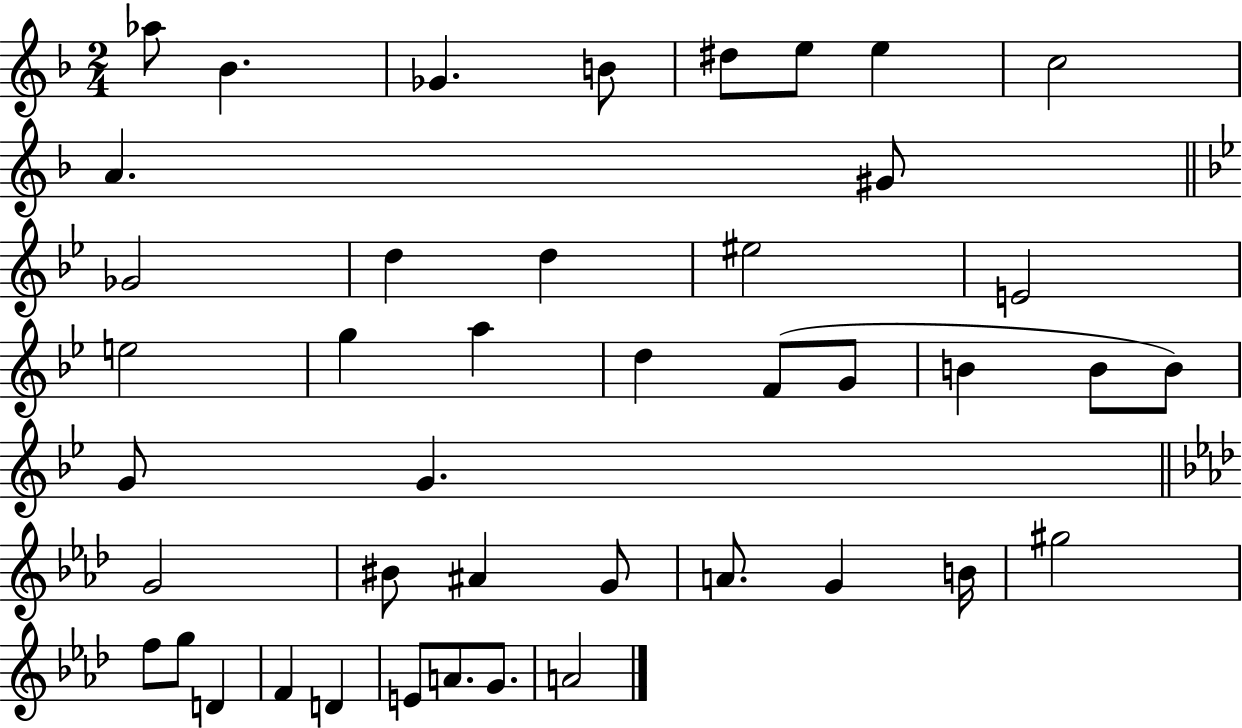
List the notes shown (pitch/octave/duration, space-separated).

Ab5/e Bb4/q. Gb4/q. B4/e D#5/e E5/e E5/q C5/h A4/q. G#4/e Gb4/h D5/q D5/q E#5/h E4/h E5/h G5/q A5/q D5/q F4/e G4/e B4/q B4/e B4/e G4/e G4/q. G4/h B#4/e A#4/q G4/e A4/e. G4/q B4/s G#5/h F5/e G5/e D4/q F4/q D4/q E4/e A4/e. G4/e. A4/h